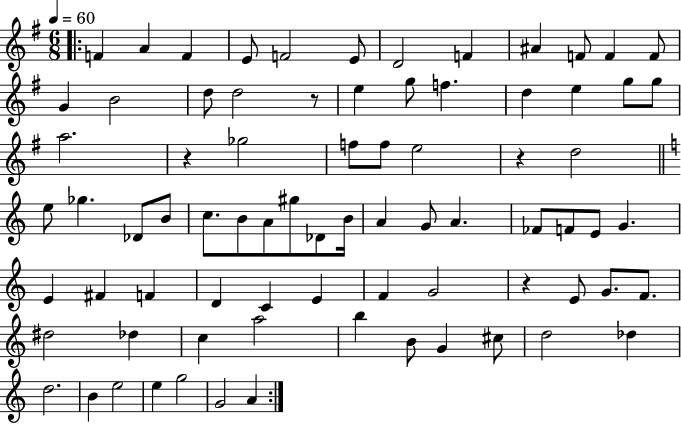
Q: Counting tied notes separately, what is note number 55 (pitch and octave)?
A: E4